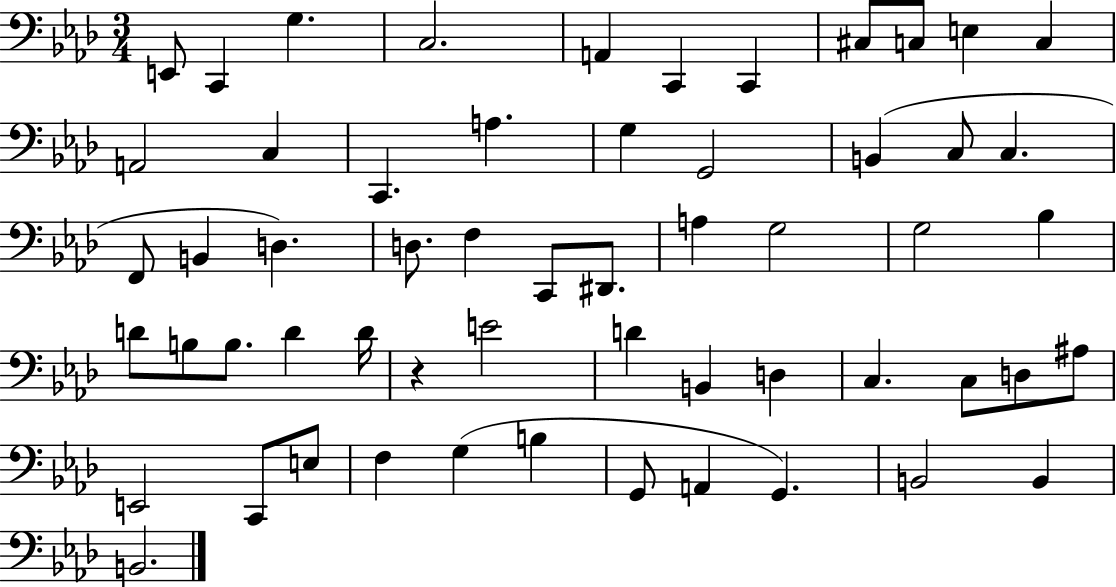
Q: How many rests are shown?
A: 1